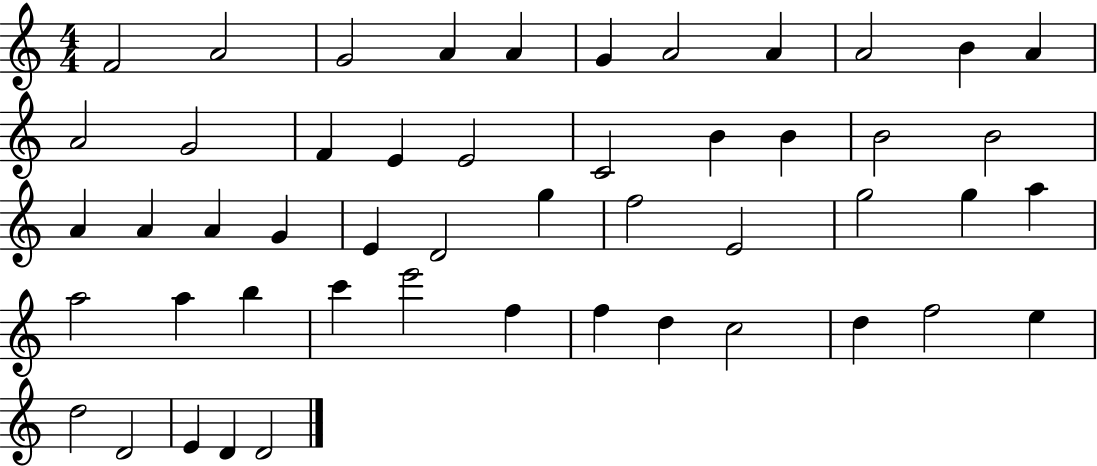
X:1
T:
M:4/4
L:1/8
K:C
F4 A4 | G4 A2 A2 | G2 A4 A2 | A4 B2 A2 |
A4 G4 | F2 E2 E4 | C4 B2 B2 | B4 B4 |
A2 A2 A2 G2 | E2 D4 g2 | f4 E4 | g4 g2 a2 |
a4 a2 b2 | c'2 e'4 f2 | f2 d2 c4 | d2 f4 e2 |
d4 D4 | E2 D2 D4 |]